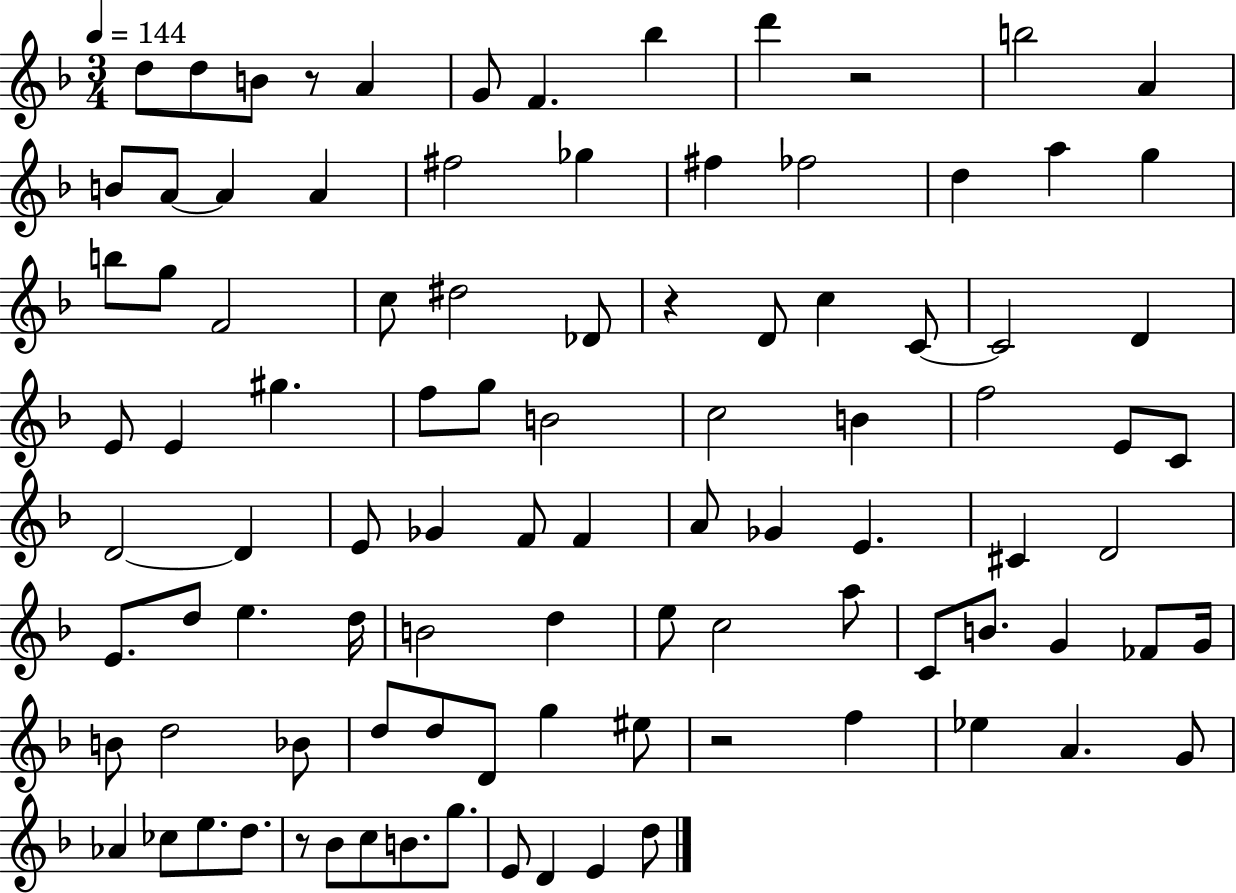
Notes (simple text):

D5/e D5/e B4/e R/e A4/q G4/e F4/q. Bb5/q D6/q R/h B5/h A4/q B4/e A4/e A4/q A4/q F#5/h Gb5/q F#5/q Fb5/h D5/q A5/q G5/q B5/e G5/e F4/h C5/e D#5/h Db4/e R/q D4/e C5/q C4/e C4/h D4/q E4/e E4/q G#5/q. F5/e G5/e B4/h C5/h B4/q F5/h E4/e C4/e D4/h D4/q E4/e Gb4/q F4/e F4/q A4/e Gb4/q E4/q. C#4/q D4/h E4/e. D5/e E5/q. D5/s B4/h D5/q E5/e C5/h A5/e C4/e B4/e. G4/q Fb4/e G4/s B4/e D5/h Bb4/e D5/e D5/e D4/e G5/q E#5/e R/h F5/q Eb5/q A4/q. G4/e Ab4/q Cb5/e E5/e. D5/e. R/e Bb4/e C5/e B4/e. G5/e. E4/e D4/q E4/q D5/e